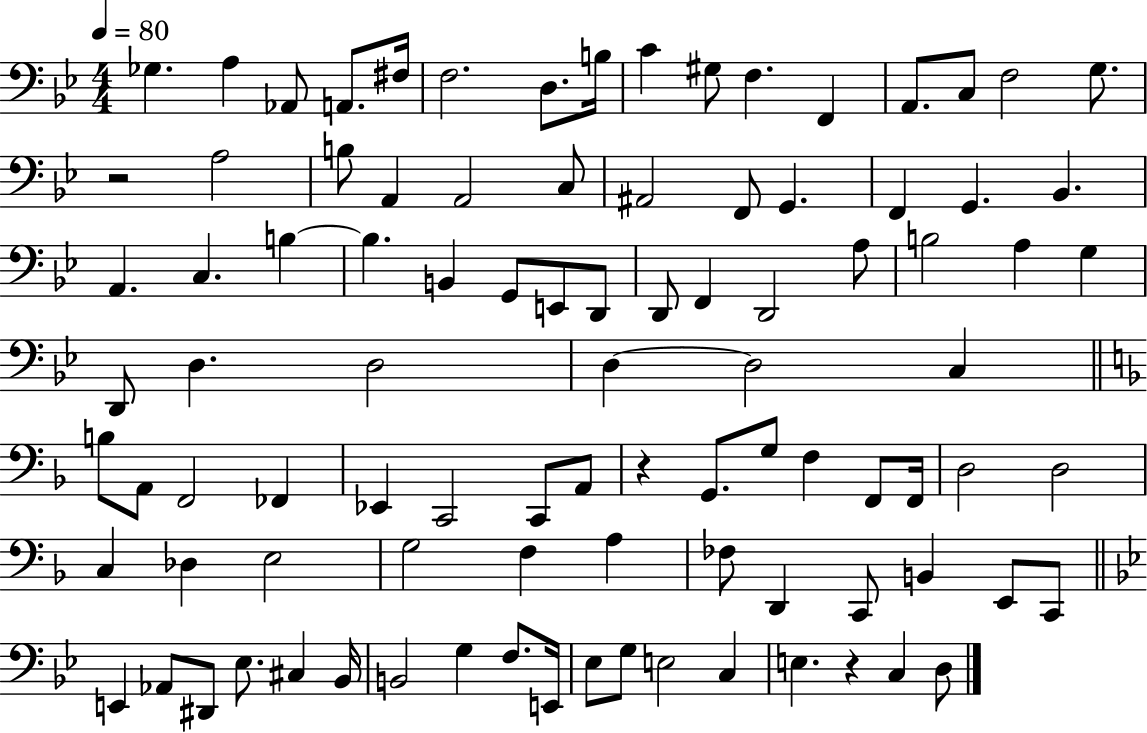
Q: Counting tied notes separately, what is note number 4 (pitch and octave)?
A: A2